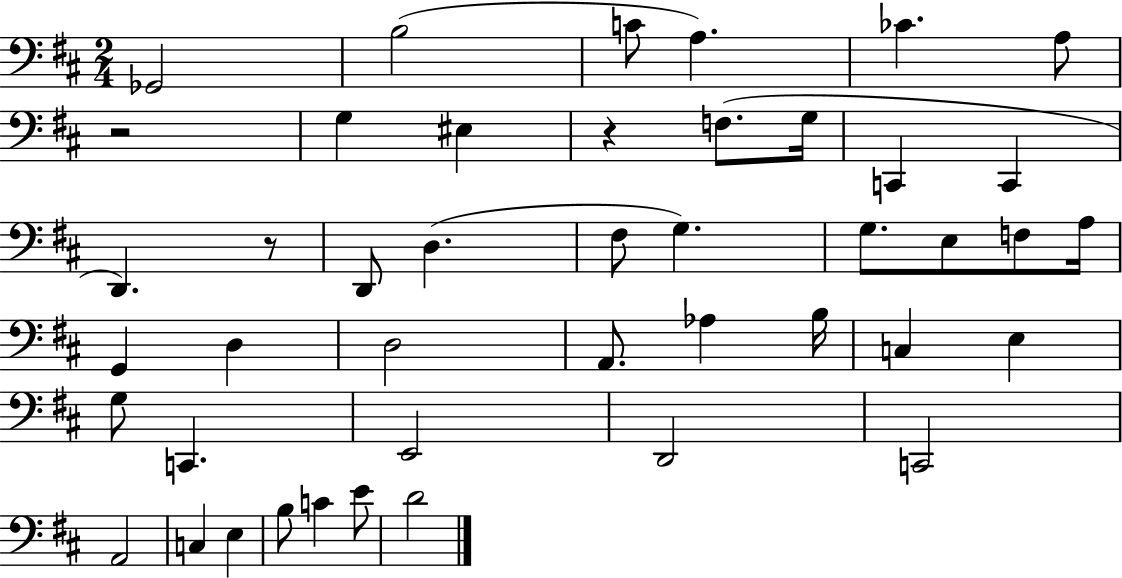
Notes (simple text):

Gb2/h B3/h C4/e A3/q. Cb4/q. A3/e R/h G3/q E#3/q R/q F3/e. G3/s C2/q C2/q D2/q. R/e D2/e D3/q. F#3/e G3/q. G3/e. E3/e F3/e A3/s G2/q D3/q D3/h A2/e. Ab3/q B3/s C3/q E3/q G3/e C2/q. E2/h D2/h C2/h A2/h C3/q E3/q B3/e C4/q E4/e D4/h